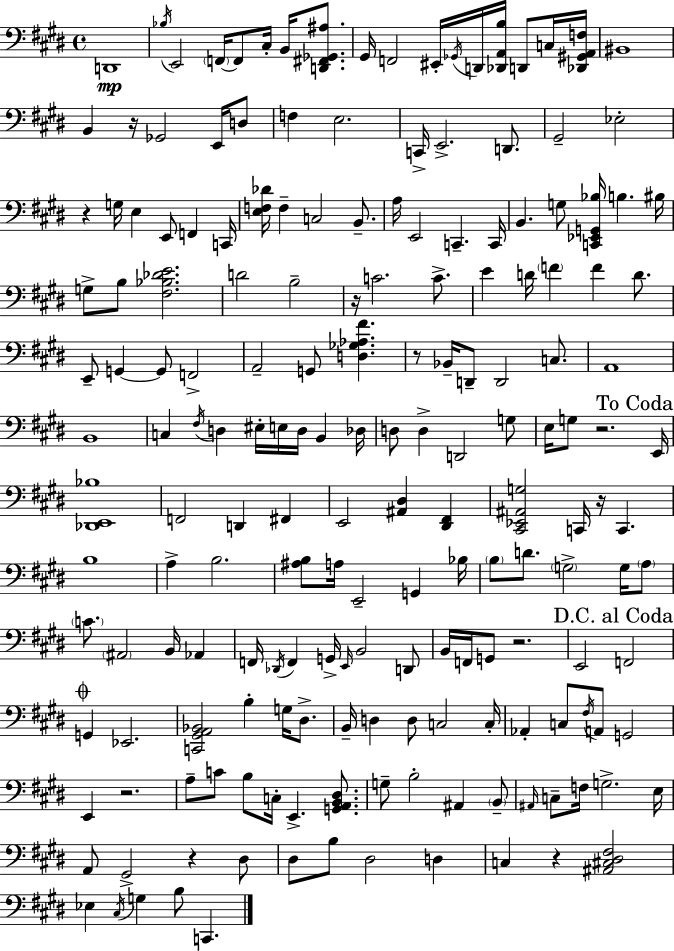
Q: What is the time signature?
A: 4/4